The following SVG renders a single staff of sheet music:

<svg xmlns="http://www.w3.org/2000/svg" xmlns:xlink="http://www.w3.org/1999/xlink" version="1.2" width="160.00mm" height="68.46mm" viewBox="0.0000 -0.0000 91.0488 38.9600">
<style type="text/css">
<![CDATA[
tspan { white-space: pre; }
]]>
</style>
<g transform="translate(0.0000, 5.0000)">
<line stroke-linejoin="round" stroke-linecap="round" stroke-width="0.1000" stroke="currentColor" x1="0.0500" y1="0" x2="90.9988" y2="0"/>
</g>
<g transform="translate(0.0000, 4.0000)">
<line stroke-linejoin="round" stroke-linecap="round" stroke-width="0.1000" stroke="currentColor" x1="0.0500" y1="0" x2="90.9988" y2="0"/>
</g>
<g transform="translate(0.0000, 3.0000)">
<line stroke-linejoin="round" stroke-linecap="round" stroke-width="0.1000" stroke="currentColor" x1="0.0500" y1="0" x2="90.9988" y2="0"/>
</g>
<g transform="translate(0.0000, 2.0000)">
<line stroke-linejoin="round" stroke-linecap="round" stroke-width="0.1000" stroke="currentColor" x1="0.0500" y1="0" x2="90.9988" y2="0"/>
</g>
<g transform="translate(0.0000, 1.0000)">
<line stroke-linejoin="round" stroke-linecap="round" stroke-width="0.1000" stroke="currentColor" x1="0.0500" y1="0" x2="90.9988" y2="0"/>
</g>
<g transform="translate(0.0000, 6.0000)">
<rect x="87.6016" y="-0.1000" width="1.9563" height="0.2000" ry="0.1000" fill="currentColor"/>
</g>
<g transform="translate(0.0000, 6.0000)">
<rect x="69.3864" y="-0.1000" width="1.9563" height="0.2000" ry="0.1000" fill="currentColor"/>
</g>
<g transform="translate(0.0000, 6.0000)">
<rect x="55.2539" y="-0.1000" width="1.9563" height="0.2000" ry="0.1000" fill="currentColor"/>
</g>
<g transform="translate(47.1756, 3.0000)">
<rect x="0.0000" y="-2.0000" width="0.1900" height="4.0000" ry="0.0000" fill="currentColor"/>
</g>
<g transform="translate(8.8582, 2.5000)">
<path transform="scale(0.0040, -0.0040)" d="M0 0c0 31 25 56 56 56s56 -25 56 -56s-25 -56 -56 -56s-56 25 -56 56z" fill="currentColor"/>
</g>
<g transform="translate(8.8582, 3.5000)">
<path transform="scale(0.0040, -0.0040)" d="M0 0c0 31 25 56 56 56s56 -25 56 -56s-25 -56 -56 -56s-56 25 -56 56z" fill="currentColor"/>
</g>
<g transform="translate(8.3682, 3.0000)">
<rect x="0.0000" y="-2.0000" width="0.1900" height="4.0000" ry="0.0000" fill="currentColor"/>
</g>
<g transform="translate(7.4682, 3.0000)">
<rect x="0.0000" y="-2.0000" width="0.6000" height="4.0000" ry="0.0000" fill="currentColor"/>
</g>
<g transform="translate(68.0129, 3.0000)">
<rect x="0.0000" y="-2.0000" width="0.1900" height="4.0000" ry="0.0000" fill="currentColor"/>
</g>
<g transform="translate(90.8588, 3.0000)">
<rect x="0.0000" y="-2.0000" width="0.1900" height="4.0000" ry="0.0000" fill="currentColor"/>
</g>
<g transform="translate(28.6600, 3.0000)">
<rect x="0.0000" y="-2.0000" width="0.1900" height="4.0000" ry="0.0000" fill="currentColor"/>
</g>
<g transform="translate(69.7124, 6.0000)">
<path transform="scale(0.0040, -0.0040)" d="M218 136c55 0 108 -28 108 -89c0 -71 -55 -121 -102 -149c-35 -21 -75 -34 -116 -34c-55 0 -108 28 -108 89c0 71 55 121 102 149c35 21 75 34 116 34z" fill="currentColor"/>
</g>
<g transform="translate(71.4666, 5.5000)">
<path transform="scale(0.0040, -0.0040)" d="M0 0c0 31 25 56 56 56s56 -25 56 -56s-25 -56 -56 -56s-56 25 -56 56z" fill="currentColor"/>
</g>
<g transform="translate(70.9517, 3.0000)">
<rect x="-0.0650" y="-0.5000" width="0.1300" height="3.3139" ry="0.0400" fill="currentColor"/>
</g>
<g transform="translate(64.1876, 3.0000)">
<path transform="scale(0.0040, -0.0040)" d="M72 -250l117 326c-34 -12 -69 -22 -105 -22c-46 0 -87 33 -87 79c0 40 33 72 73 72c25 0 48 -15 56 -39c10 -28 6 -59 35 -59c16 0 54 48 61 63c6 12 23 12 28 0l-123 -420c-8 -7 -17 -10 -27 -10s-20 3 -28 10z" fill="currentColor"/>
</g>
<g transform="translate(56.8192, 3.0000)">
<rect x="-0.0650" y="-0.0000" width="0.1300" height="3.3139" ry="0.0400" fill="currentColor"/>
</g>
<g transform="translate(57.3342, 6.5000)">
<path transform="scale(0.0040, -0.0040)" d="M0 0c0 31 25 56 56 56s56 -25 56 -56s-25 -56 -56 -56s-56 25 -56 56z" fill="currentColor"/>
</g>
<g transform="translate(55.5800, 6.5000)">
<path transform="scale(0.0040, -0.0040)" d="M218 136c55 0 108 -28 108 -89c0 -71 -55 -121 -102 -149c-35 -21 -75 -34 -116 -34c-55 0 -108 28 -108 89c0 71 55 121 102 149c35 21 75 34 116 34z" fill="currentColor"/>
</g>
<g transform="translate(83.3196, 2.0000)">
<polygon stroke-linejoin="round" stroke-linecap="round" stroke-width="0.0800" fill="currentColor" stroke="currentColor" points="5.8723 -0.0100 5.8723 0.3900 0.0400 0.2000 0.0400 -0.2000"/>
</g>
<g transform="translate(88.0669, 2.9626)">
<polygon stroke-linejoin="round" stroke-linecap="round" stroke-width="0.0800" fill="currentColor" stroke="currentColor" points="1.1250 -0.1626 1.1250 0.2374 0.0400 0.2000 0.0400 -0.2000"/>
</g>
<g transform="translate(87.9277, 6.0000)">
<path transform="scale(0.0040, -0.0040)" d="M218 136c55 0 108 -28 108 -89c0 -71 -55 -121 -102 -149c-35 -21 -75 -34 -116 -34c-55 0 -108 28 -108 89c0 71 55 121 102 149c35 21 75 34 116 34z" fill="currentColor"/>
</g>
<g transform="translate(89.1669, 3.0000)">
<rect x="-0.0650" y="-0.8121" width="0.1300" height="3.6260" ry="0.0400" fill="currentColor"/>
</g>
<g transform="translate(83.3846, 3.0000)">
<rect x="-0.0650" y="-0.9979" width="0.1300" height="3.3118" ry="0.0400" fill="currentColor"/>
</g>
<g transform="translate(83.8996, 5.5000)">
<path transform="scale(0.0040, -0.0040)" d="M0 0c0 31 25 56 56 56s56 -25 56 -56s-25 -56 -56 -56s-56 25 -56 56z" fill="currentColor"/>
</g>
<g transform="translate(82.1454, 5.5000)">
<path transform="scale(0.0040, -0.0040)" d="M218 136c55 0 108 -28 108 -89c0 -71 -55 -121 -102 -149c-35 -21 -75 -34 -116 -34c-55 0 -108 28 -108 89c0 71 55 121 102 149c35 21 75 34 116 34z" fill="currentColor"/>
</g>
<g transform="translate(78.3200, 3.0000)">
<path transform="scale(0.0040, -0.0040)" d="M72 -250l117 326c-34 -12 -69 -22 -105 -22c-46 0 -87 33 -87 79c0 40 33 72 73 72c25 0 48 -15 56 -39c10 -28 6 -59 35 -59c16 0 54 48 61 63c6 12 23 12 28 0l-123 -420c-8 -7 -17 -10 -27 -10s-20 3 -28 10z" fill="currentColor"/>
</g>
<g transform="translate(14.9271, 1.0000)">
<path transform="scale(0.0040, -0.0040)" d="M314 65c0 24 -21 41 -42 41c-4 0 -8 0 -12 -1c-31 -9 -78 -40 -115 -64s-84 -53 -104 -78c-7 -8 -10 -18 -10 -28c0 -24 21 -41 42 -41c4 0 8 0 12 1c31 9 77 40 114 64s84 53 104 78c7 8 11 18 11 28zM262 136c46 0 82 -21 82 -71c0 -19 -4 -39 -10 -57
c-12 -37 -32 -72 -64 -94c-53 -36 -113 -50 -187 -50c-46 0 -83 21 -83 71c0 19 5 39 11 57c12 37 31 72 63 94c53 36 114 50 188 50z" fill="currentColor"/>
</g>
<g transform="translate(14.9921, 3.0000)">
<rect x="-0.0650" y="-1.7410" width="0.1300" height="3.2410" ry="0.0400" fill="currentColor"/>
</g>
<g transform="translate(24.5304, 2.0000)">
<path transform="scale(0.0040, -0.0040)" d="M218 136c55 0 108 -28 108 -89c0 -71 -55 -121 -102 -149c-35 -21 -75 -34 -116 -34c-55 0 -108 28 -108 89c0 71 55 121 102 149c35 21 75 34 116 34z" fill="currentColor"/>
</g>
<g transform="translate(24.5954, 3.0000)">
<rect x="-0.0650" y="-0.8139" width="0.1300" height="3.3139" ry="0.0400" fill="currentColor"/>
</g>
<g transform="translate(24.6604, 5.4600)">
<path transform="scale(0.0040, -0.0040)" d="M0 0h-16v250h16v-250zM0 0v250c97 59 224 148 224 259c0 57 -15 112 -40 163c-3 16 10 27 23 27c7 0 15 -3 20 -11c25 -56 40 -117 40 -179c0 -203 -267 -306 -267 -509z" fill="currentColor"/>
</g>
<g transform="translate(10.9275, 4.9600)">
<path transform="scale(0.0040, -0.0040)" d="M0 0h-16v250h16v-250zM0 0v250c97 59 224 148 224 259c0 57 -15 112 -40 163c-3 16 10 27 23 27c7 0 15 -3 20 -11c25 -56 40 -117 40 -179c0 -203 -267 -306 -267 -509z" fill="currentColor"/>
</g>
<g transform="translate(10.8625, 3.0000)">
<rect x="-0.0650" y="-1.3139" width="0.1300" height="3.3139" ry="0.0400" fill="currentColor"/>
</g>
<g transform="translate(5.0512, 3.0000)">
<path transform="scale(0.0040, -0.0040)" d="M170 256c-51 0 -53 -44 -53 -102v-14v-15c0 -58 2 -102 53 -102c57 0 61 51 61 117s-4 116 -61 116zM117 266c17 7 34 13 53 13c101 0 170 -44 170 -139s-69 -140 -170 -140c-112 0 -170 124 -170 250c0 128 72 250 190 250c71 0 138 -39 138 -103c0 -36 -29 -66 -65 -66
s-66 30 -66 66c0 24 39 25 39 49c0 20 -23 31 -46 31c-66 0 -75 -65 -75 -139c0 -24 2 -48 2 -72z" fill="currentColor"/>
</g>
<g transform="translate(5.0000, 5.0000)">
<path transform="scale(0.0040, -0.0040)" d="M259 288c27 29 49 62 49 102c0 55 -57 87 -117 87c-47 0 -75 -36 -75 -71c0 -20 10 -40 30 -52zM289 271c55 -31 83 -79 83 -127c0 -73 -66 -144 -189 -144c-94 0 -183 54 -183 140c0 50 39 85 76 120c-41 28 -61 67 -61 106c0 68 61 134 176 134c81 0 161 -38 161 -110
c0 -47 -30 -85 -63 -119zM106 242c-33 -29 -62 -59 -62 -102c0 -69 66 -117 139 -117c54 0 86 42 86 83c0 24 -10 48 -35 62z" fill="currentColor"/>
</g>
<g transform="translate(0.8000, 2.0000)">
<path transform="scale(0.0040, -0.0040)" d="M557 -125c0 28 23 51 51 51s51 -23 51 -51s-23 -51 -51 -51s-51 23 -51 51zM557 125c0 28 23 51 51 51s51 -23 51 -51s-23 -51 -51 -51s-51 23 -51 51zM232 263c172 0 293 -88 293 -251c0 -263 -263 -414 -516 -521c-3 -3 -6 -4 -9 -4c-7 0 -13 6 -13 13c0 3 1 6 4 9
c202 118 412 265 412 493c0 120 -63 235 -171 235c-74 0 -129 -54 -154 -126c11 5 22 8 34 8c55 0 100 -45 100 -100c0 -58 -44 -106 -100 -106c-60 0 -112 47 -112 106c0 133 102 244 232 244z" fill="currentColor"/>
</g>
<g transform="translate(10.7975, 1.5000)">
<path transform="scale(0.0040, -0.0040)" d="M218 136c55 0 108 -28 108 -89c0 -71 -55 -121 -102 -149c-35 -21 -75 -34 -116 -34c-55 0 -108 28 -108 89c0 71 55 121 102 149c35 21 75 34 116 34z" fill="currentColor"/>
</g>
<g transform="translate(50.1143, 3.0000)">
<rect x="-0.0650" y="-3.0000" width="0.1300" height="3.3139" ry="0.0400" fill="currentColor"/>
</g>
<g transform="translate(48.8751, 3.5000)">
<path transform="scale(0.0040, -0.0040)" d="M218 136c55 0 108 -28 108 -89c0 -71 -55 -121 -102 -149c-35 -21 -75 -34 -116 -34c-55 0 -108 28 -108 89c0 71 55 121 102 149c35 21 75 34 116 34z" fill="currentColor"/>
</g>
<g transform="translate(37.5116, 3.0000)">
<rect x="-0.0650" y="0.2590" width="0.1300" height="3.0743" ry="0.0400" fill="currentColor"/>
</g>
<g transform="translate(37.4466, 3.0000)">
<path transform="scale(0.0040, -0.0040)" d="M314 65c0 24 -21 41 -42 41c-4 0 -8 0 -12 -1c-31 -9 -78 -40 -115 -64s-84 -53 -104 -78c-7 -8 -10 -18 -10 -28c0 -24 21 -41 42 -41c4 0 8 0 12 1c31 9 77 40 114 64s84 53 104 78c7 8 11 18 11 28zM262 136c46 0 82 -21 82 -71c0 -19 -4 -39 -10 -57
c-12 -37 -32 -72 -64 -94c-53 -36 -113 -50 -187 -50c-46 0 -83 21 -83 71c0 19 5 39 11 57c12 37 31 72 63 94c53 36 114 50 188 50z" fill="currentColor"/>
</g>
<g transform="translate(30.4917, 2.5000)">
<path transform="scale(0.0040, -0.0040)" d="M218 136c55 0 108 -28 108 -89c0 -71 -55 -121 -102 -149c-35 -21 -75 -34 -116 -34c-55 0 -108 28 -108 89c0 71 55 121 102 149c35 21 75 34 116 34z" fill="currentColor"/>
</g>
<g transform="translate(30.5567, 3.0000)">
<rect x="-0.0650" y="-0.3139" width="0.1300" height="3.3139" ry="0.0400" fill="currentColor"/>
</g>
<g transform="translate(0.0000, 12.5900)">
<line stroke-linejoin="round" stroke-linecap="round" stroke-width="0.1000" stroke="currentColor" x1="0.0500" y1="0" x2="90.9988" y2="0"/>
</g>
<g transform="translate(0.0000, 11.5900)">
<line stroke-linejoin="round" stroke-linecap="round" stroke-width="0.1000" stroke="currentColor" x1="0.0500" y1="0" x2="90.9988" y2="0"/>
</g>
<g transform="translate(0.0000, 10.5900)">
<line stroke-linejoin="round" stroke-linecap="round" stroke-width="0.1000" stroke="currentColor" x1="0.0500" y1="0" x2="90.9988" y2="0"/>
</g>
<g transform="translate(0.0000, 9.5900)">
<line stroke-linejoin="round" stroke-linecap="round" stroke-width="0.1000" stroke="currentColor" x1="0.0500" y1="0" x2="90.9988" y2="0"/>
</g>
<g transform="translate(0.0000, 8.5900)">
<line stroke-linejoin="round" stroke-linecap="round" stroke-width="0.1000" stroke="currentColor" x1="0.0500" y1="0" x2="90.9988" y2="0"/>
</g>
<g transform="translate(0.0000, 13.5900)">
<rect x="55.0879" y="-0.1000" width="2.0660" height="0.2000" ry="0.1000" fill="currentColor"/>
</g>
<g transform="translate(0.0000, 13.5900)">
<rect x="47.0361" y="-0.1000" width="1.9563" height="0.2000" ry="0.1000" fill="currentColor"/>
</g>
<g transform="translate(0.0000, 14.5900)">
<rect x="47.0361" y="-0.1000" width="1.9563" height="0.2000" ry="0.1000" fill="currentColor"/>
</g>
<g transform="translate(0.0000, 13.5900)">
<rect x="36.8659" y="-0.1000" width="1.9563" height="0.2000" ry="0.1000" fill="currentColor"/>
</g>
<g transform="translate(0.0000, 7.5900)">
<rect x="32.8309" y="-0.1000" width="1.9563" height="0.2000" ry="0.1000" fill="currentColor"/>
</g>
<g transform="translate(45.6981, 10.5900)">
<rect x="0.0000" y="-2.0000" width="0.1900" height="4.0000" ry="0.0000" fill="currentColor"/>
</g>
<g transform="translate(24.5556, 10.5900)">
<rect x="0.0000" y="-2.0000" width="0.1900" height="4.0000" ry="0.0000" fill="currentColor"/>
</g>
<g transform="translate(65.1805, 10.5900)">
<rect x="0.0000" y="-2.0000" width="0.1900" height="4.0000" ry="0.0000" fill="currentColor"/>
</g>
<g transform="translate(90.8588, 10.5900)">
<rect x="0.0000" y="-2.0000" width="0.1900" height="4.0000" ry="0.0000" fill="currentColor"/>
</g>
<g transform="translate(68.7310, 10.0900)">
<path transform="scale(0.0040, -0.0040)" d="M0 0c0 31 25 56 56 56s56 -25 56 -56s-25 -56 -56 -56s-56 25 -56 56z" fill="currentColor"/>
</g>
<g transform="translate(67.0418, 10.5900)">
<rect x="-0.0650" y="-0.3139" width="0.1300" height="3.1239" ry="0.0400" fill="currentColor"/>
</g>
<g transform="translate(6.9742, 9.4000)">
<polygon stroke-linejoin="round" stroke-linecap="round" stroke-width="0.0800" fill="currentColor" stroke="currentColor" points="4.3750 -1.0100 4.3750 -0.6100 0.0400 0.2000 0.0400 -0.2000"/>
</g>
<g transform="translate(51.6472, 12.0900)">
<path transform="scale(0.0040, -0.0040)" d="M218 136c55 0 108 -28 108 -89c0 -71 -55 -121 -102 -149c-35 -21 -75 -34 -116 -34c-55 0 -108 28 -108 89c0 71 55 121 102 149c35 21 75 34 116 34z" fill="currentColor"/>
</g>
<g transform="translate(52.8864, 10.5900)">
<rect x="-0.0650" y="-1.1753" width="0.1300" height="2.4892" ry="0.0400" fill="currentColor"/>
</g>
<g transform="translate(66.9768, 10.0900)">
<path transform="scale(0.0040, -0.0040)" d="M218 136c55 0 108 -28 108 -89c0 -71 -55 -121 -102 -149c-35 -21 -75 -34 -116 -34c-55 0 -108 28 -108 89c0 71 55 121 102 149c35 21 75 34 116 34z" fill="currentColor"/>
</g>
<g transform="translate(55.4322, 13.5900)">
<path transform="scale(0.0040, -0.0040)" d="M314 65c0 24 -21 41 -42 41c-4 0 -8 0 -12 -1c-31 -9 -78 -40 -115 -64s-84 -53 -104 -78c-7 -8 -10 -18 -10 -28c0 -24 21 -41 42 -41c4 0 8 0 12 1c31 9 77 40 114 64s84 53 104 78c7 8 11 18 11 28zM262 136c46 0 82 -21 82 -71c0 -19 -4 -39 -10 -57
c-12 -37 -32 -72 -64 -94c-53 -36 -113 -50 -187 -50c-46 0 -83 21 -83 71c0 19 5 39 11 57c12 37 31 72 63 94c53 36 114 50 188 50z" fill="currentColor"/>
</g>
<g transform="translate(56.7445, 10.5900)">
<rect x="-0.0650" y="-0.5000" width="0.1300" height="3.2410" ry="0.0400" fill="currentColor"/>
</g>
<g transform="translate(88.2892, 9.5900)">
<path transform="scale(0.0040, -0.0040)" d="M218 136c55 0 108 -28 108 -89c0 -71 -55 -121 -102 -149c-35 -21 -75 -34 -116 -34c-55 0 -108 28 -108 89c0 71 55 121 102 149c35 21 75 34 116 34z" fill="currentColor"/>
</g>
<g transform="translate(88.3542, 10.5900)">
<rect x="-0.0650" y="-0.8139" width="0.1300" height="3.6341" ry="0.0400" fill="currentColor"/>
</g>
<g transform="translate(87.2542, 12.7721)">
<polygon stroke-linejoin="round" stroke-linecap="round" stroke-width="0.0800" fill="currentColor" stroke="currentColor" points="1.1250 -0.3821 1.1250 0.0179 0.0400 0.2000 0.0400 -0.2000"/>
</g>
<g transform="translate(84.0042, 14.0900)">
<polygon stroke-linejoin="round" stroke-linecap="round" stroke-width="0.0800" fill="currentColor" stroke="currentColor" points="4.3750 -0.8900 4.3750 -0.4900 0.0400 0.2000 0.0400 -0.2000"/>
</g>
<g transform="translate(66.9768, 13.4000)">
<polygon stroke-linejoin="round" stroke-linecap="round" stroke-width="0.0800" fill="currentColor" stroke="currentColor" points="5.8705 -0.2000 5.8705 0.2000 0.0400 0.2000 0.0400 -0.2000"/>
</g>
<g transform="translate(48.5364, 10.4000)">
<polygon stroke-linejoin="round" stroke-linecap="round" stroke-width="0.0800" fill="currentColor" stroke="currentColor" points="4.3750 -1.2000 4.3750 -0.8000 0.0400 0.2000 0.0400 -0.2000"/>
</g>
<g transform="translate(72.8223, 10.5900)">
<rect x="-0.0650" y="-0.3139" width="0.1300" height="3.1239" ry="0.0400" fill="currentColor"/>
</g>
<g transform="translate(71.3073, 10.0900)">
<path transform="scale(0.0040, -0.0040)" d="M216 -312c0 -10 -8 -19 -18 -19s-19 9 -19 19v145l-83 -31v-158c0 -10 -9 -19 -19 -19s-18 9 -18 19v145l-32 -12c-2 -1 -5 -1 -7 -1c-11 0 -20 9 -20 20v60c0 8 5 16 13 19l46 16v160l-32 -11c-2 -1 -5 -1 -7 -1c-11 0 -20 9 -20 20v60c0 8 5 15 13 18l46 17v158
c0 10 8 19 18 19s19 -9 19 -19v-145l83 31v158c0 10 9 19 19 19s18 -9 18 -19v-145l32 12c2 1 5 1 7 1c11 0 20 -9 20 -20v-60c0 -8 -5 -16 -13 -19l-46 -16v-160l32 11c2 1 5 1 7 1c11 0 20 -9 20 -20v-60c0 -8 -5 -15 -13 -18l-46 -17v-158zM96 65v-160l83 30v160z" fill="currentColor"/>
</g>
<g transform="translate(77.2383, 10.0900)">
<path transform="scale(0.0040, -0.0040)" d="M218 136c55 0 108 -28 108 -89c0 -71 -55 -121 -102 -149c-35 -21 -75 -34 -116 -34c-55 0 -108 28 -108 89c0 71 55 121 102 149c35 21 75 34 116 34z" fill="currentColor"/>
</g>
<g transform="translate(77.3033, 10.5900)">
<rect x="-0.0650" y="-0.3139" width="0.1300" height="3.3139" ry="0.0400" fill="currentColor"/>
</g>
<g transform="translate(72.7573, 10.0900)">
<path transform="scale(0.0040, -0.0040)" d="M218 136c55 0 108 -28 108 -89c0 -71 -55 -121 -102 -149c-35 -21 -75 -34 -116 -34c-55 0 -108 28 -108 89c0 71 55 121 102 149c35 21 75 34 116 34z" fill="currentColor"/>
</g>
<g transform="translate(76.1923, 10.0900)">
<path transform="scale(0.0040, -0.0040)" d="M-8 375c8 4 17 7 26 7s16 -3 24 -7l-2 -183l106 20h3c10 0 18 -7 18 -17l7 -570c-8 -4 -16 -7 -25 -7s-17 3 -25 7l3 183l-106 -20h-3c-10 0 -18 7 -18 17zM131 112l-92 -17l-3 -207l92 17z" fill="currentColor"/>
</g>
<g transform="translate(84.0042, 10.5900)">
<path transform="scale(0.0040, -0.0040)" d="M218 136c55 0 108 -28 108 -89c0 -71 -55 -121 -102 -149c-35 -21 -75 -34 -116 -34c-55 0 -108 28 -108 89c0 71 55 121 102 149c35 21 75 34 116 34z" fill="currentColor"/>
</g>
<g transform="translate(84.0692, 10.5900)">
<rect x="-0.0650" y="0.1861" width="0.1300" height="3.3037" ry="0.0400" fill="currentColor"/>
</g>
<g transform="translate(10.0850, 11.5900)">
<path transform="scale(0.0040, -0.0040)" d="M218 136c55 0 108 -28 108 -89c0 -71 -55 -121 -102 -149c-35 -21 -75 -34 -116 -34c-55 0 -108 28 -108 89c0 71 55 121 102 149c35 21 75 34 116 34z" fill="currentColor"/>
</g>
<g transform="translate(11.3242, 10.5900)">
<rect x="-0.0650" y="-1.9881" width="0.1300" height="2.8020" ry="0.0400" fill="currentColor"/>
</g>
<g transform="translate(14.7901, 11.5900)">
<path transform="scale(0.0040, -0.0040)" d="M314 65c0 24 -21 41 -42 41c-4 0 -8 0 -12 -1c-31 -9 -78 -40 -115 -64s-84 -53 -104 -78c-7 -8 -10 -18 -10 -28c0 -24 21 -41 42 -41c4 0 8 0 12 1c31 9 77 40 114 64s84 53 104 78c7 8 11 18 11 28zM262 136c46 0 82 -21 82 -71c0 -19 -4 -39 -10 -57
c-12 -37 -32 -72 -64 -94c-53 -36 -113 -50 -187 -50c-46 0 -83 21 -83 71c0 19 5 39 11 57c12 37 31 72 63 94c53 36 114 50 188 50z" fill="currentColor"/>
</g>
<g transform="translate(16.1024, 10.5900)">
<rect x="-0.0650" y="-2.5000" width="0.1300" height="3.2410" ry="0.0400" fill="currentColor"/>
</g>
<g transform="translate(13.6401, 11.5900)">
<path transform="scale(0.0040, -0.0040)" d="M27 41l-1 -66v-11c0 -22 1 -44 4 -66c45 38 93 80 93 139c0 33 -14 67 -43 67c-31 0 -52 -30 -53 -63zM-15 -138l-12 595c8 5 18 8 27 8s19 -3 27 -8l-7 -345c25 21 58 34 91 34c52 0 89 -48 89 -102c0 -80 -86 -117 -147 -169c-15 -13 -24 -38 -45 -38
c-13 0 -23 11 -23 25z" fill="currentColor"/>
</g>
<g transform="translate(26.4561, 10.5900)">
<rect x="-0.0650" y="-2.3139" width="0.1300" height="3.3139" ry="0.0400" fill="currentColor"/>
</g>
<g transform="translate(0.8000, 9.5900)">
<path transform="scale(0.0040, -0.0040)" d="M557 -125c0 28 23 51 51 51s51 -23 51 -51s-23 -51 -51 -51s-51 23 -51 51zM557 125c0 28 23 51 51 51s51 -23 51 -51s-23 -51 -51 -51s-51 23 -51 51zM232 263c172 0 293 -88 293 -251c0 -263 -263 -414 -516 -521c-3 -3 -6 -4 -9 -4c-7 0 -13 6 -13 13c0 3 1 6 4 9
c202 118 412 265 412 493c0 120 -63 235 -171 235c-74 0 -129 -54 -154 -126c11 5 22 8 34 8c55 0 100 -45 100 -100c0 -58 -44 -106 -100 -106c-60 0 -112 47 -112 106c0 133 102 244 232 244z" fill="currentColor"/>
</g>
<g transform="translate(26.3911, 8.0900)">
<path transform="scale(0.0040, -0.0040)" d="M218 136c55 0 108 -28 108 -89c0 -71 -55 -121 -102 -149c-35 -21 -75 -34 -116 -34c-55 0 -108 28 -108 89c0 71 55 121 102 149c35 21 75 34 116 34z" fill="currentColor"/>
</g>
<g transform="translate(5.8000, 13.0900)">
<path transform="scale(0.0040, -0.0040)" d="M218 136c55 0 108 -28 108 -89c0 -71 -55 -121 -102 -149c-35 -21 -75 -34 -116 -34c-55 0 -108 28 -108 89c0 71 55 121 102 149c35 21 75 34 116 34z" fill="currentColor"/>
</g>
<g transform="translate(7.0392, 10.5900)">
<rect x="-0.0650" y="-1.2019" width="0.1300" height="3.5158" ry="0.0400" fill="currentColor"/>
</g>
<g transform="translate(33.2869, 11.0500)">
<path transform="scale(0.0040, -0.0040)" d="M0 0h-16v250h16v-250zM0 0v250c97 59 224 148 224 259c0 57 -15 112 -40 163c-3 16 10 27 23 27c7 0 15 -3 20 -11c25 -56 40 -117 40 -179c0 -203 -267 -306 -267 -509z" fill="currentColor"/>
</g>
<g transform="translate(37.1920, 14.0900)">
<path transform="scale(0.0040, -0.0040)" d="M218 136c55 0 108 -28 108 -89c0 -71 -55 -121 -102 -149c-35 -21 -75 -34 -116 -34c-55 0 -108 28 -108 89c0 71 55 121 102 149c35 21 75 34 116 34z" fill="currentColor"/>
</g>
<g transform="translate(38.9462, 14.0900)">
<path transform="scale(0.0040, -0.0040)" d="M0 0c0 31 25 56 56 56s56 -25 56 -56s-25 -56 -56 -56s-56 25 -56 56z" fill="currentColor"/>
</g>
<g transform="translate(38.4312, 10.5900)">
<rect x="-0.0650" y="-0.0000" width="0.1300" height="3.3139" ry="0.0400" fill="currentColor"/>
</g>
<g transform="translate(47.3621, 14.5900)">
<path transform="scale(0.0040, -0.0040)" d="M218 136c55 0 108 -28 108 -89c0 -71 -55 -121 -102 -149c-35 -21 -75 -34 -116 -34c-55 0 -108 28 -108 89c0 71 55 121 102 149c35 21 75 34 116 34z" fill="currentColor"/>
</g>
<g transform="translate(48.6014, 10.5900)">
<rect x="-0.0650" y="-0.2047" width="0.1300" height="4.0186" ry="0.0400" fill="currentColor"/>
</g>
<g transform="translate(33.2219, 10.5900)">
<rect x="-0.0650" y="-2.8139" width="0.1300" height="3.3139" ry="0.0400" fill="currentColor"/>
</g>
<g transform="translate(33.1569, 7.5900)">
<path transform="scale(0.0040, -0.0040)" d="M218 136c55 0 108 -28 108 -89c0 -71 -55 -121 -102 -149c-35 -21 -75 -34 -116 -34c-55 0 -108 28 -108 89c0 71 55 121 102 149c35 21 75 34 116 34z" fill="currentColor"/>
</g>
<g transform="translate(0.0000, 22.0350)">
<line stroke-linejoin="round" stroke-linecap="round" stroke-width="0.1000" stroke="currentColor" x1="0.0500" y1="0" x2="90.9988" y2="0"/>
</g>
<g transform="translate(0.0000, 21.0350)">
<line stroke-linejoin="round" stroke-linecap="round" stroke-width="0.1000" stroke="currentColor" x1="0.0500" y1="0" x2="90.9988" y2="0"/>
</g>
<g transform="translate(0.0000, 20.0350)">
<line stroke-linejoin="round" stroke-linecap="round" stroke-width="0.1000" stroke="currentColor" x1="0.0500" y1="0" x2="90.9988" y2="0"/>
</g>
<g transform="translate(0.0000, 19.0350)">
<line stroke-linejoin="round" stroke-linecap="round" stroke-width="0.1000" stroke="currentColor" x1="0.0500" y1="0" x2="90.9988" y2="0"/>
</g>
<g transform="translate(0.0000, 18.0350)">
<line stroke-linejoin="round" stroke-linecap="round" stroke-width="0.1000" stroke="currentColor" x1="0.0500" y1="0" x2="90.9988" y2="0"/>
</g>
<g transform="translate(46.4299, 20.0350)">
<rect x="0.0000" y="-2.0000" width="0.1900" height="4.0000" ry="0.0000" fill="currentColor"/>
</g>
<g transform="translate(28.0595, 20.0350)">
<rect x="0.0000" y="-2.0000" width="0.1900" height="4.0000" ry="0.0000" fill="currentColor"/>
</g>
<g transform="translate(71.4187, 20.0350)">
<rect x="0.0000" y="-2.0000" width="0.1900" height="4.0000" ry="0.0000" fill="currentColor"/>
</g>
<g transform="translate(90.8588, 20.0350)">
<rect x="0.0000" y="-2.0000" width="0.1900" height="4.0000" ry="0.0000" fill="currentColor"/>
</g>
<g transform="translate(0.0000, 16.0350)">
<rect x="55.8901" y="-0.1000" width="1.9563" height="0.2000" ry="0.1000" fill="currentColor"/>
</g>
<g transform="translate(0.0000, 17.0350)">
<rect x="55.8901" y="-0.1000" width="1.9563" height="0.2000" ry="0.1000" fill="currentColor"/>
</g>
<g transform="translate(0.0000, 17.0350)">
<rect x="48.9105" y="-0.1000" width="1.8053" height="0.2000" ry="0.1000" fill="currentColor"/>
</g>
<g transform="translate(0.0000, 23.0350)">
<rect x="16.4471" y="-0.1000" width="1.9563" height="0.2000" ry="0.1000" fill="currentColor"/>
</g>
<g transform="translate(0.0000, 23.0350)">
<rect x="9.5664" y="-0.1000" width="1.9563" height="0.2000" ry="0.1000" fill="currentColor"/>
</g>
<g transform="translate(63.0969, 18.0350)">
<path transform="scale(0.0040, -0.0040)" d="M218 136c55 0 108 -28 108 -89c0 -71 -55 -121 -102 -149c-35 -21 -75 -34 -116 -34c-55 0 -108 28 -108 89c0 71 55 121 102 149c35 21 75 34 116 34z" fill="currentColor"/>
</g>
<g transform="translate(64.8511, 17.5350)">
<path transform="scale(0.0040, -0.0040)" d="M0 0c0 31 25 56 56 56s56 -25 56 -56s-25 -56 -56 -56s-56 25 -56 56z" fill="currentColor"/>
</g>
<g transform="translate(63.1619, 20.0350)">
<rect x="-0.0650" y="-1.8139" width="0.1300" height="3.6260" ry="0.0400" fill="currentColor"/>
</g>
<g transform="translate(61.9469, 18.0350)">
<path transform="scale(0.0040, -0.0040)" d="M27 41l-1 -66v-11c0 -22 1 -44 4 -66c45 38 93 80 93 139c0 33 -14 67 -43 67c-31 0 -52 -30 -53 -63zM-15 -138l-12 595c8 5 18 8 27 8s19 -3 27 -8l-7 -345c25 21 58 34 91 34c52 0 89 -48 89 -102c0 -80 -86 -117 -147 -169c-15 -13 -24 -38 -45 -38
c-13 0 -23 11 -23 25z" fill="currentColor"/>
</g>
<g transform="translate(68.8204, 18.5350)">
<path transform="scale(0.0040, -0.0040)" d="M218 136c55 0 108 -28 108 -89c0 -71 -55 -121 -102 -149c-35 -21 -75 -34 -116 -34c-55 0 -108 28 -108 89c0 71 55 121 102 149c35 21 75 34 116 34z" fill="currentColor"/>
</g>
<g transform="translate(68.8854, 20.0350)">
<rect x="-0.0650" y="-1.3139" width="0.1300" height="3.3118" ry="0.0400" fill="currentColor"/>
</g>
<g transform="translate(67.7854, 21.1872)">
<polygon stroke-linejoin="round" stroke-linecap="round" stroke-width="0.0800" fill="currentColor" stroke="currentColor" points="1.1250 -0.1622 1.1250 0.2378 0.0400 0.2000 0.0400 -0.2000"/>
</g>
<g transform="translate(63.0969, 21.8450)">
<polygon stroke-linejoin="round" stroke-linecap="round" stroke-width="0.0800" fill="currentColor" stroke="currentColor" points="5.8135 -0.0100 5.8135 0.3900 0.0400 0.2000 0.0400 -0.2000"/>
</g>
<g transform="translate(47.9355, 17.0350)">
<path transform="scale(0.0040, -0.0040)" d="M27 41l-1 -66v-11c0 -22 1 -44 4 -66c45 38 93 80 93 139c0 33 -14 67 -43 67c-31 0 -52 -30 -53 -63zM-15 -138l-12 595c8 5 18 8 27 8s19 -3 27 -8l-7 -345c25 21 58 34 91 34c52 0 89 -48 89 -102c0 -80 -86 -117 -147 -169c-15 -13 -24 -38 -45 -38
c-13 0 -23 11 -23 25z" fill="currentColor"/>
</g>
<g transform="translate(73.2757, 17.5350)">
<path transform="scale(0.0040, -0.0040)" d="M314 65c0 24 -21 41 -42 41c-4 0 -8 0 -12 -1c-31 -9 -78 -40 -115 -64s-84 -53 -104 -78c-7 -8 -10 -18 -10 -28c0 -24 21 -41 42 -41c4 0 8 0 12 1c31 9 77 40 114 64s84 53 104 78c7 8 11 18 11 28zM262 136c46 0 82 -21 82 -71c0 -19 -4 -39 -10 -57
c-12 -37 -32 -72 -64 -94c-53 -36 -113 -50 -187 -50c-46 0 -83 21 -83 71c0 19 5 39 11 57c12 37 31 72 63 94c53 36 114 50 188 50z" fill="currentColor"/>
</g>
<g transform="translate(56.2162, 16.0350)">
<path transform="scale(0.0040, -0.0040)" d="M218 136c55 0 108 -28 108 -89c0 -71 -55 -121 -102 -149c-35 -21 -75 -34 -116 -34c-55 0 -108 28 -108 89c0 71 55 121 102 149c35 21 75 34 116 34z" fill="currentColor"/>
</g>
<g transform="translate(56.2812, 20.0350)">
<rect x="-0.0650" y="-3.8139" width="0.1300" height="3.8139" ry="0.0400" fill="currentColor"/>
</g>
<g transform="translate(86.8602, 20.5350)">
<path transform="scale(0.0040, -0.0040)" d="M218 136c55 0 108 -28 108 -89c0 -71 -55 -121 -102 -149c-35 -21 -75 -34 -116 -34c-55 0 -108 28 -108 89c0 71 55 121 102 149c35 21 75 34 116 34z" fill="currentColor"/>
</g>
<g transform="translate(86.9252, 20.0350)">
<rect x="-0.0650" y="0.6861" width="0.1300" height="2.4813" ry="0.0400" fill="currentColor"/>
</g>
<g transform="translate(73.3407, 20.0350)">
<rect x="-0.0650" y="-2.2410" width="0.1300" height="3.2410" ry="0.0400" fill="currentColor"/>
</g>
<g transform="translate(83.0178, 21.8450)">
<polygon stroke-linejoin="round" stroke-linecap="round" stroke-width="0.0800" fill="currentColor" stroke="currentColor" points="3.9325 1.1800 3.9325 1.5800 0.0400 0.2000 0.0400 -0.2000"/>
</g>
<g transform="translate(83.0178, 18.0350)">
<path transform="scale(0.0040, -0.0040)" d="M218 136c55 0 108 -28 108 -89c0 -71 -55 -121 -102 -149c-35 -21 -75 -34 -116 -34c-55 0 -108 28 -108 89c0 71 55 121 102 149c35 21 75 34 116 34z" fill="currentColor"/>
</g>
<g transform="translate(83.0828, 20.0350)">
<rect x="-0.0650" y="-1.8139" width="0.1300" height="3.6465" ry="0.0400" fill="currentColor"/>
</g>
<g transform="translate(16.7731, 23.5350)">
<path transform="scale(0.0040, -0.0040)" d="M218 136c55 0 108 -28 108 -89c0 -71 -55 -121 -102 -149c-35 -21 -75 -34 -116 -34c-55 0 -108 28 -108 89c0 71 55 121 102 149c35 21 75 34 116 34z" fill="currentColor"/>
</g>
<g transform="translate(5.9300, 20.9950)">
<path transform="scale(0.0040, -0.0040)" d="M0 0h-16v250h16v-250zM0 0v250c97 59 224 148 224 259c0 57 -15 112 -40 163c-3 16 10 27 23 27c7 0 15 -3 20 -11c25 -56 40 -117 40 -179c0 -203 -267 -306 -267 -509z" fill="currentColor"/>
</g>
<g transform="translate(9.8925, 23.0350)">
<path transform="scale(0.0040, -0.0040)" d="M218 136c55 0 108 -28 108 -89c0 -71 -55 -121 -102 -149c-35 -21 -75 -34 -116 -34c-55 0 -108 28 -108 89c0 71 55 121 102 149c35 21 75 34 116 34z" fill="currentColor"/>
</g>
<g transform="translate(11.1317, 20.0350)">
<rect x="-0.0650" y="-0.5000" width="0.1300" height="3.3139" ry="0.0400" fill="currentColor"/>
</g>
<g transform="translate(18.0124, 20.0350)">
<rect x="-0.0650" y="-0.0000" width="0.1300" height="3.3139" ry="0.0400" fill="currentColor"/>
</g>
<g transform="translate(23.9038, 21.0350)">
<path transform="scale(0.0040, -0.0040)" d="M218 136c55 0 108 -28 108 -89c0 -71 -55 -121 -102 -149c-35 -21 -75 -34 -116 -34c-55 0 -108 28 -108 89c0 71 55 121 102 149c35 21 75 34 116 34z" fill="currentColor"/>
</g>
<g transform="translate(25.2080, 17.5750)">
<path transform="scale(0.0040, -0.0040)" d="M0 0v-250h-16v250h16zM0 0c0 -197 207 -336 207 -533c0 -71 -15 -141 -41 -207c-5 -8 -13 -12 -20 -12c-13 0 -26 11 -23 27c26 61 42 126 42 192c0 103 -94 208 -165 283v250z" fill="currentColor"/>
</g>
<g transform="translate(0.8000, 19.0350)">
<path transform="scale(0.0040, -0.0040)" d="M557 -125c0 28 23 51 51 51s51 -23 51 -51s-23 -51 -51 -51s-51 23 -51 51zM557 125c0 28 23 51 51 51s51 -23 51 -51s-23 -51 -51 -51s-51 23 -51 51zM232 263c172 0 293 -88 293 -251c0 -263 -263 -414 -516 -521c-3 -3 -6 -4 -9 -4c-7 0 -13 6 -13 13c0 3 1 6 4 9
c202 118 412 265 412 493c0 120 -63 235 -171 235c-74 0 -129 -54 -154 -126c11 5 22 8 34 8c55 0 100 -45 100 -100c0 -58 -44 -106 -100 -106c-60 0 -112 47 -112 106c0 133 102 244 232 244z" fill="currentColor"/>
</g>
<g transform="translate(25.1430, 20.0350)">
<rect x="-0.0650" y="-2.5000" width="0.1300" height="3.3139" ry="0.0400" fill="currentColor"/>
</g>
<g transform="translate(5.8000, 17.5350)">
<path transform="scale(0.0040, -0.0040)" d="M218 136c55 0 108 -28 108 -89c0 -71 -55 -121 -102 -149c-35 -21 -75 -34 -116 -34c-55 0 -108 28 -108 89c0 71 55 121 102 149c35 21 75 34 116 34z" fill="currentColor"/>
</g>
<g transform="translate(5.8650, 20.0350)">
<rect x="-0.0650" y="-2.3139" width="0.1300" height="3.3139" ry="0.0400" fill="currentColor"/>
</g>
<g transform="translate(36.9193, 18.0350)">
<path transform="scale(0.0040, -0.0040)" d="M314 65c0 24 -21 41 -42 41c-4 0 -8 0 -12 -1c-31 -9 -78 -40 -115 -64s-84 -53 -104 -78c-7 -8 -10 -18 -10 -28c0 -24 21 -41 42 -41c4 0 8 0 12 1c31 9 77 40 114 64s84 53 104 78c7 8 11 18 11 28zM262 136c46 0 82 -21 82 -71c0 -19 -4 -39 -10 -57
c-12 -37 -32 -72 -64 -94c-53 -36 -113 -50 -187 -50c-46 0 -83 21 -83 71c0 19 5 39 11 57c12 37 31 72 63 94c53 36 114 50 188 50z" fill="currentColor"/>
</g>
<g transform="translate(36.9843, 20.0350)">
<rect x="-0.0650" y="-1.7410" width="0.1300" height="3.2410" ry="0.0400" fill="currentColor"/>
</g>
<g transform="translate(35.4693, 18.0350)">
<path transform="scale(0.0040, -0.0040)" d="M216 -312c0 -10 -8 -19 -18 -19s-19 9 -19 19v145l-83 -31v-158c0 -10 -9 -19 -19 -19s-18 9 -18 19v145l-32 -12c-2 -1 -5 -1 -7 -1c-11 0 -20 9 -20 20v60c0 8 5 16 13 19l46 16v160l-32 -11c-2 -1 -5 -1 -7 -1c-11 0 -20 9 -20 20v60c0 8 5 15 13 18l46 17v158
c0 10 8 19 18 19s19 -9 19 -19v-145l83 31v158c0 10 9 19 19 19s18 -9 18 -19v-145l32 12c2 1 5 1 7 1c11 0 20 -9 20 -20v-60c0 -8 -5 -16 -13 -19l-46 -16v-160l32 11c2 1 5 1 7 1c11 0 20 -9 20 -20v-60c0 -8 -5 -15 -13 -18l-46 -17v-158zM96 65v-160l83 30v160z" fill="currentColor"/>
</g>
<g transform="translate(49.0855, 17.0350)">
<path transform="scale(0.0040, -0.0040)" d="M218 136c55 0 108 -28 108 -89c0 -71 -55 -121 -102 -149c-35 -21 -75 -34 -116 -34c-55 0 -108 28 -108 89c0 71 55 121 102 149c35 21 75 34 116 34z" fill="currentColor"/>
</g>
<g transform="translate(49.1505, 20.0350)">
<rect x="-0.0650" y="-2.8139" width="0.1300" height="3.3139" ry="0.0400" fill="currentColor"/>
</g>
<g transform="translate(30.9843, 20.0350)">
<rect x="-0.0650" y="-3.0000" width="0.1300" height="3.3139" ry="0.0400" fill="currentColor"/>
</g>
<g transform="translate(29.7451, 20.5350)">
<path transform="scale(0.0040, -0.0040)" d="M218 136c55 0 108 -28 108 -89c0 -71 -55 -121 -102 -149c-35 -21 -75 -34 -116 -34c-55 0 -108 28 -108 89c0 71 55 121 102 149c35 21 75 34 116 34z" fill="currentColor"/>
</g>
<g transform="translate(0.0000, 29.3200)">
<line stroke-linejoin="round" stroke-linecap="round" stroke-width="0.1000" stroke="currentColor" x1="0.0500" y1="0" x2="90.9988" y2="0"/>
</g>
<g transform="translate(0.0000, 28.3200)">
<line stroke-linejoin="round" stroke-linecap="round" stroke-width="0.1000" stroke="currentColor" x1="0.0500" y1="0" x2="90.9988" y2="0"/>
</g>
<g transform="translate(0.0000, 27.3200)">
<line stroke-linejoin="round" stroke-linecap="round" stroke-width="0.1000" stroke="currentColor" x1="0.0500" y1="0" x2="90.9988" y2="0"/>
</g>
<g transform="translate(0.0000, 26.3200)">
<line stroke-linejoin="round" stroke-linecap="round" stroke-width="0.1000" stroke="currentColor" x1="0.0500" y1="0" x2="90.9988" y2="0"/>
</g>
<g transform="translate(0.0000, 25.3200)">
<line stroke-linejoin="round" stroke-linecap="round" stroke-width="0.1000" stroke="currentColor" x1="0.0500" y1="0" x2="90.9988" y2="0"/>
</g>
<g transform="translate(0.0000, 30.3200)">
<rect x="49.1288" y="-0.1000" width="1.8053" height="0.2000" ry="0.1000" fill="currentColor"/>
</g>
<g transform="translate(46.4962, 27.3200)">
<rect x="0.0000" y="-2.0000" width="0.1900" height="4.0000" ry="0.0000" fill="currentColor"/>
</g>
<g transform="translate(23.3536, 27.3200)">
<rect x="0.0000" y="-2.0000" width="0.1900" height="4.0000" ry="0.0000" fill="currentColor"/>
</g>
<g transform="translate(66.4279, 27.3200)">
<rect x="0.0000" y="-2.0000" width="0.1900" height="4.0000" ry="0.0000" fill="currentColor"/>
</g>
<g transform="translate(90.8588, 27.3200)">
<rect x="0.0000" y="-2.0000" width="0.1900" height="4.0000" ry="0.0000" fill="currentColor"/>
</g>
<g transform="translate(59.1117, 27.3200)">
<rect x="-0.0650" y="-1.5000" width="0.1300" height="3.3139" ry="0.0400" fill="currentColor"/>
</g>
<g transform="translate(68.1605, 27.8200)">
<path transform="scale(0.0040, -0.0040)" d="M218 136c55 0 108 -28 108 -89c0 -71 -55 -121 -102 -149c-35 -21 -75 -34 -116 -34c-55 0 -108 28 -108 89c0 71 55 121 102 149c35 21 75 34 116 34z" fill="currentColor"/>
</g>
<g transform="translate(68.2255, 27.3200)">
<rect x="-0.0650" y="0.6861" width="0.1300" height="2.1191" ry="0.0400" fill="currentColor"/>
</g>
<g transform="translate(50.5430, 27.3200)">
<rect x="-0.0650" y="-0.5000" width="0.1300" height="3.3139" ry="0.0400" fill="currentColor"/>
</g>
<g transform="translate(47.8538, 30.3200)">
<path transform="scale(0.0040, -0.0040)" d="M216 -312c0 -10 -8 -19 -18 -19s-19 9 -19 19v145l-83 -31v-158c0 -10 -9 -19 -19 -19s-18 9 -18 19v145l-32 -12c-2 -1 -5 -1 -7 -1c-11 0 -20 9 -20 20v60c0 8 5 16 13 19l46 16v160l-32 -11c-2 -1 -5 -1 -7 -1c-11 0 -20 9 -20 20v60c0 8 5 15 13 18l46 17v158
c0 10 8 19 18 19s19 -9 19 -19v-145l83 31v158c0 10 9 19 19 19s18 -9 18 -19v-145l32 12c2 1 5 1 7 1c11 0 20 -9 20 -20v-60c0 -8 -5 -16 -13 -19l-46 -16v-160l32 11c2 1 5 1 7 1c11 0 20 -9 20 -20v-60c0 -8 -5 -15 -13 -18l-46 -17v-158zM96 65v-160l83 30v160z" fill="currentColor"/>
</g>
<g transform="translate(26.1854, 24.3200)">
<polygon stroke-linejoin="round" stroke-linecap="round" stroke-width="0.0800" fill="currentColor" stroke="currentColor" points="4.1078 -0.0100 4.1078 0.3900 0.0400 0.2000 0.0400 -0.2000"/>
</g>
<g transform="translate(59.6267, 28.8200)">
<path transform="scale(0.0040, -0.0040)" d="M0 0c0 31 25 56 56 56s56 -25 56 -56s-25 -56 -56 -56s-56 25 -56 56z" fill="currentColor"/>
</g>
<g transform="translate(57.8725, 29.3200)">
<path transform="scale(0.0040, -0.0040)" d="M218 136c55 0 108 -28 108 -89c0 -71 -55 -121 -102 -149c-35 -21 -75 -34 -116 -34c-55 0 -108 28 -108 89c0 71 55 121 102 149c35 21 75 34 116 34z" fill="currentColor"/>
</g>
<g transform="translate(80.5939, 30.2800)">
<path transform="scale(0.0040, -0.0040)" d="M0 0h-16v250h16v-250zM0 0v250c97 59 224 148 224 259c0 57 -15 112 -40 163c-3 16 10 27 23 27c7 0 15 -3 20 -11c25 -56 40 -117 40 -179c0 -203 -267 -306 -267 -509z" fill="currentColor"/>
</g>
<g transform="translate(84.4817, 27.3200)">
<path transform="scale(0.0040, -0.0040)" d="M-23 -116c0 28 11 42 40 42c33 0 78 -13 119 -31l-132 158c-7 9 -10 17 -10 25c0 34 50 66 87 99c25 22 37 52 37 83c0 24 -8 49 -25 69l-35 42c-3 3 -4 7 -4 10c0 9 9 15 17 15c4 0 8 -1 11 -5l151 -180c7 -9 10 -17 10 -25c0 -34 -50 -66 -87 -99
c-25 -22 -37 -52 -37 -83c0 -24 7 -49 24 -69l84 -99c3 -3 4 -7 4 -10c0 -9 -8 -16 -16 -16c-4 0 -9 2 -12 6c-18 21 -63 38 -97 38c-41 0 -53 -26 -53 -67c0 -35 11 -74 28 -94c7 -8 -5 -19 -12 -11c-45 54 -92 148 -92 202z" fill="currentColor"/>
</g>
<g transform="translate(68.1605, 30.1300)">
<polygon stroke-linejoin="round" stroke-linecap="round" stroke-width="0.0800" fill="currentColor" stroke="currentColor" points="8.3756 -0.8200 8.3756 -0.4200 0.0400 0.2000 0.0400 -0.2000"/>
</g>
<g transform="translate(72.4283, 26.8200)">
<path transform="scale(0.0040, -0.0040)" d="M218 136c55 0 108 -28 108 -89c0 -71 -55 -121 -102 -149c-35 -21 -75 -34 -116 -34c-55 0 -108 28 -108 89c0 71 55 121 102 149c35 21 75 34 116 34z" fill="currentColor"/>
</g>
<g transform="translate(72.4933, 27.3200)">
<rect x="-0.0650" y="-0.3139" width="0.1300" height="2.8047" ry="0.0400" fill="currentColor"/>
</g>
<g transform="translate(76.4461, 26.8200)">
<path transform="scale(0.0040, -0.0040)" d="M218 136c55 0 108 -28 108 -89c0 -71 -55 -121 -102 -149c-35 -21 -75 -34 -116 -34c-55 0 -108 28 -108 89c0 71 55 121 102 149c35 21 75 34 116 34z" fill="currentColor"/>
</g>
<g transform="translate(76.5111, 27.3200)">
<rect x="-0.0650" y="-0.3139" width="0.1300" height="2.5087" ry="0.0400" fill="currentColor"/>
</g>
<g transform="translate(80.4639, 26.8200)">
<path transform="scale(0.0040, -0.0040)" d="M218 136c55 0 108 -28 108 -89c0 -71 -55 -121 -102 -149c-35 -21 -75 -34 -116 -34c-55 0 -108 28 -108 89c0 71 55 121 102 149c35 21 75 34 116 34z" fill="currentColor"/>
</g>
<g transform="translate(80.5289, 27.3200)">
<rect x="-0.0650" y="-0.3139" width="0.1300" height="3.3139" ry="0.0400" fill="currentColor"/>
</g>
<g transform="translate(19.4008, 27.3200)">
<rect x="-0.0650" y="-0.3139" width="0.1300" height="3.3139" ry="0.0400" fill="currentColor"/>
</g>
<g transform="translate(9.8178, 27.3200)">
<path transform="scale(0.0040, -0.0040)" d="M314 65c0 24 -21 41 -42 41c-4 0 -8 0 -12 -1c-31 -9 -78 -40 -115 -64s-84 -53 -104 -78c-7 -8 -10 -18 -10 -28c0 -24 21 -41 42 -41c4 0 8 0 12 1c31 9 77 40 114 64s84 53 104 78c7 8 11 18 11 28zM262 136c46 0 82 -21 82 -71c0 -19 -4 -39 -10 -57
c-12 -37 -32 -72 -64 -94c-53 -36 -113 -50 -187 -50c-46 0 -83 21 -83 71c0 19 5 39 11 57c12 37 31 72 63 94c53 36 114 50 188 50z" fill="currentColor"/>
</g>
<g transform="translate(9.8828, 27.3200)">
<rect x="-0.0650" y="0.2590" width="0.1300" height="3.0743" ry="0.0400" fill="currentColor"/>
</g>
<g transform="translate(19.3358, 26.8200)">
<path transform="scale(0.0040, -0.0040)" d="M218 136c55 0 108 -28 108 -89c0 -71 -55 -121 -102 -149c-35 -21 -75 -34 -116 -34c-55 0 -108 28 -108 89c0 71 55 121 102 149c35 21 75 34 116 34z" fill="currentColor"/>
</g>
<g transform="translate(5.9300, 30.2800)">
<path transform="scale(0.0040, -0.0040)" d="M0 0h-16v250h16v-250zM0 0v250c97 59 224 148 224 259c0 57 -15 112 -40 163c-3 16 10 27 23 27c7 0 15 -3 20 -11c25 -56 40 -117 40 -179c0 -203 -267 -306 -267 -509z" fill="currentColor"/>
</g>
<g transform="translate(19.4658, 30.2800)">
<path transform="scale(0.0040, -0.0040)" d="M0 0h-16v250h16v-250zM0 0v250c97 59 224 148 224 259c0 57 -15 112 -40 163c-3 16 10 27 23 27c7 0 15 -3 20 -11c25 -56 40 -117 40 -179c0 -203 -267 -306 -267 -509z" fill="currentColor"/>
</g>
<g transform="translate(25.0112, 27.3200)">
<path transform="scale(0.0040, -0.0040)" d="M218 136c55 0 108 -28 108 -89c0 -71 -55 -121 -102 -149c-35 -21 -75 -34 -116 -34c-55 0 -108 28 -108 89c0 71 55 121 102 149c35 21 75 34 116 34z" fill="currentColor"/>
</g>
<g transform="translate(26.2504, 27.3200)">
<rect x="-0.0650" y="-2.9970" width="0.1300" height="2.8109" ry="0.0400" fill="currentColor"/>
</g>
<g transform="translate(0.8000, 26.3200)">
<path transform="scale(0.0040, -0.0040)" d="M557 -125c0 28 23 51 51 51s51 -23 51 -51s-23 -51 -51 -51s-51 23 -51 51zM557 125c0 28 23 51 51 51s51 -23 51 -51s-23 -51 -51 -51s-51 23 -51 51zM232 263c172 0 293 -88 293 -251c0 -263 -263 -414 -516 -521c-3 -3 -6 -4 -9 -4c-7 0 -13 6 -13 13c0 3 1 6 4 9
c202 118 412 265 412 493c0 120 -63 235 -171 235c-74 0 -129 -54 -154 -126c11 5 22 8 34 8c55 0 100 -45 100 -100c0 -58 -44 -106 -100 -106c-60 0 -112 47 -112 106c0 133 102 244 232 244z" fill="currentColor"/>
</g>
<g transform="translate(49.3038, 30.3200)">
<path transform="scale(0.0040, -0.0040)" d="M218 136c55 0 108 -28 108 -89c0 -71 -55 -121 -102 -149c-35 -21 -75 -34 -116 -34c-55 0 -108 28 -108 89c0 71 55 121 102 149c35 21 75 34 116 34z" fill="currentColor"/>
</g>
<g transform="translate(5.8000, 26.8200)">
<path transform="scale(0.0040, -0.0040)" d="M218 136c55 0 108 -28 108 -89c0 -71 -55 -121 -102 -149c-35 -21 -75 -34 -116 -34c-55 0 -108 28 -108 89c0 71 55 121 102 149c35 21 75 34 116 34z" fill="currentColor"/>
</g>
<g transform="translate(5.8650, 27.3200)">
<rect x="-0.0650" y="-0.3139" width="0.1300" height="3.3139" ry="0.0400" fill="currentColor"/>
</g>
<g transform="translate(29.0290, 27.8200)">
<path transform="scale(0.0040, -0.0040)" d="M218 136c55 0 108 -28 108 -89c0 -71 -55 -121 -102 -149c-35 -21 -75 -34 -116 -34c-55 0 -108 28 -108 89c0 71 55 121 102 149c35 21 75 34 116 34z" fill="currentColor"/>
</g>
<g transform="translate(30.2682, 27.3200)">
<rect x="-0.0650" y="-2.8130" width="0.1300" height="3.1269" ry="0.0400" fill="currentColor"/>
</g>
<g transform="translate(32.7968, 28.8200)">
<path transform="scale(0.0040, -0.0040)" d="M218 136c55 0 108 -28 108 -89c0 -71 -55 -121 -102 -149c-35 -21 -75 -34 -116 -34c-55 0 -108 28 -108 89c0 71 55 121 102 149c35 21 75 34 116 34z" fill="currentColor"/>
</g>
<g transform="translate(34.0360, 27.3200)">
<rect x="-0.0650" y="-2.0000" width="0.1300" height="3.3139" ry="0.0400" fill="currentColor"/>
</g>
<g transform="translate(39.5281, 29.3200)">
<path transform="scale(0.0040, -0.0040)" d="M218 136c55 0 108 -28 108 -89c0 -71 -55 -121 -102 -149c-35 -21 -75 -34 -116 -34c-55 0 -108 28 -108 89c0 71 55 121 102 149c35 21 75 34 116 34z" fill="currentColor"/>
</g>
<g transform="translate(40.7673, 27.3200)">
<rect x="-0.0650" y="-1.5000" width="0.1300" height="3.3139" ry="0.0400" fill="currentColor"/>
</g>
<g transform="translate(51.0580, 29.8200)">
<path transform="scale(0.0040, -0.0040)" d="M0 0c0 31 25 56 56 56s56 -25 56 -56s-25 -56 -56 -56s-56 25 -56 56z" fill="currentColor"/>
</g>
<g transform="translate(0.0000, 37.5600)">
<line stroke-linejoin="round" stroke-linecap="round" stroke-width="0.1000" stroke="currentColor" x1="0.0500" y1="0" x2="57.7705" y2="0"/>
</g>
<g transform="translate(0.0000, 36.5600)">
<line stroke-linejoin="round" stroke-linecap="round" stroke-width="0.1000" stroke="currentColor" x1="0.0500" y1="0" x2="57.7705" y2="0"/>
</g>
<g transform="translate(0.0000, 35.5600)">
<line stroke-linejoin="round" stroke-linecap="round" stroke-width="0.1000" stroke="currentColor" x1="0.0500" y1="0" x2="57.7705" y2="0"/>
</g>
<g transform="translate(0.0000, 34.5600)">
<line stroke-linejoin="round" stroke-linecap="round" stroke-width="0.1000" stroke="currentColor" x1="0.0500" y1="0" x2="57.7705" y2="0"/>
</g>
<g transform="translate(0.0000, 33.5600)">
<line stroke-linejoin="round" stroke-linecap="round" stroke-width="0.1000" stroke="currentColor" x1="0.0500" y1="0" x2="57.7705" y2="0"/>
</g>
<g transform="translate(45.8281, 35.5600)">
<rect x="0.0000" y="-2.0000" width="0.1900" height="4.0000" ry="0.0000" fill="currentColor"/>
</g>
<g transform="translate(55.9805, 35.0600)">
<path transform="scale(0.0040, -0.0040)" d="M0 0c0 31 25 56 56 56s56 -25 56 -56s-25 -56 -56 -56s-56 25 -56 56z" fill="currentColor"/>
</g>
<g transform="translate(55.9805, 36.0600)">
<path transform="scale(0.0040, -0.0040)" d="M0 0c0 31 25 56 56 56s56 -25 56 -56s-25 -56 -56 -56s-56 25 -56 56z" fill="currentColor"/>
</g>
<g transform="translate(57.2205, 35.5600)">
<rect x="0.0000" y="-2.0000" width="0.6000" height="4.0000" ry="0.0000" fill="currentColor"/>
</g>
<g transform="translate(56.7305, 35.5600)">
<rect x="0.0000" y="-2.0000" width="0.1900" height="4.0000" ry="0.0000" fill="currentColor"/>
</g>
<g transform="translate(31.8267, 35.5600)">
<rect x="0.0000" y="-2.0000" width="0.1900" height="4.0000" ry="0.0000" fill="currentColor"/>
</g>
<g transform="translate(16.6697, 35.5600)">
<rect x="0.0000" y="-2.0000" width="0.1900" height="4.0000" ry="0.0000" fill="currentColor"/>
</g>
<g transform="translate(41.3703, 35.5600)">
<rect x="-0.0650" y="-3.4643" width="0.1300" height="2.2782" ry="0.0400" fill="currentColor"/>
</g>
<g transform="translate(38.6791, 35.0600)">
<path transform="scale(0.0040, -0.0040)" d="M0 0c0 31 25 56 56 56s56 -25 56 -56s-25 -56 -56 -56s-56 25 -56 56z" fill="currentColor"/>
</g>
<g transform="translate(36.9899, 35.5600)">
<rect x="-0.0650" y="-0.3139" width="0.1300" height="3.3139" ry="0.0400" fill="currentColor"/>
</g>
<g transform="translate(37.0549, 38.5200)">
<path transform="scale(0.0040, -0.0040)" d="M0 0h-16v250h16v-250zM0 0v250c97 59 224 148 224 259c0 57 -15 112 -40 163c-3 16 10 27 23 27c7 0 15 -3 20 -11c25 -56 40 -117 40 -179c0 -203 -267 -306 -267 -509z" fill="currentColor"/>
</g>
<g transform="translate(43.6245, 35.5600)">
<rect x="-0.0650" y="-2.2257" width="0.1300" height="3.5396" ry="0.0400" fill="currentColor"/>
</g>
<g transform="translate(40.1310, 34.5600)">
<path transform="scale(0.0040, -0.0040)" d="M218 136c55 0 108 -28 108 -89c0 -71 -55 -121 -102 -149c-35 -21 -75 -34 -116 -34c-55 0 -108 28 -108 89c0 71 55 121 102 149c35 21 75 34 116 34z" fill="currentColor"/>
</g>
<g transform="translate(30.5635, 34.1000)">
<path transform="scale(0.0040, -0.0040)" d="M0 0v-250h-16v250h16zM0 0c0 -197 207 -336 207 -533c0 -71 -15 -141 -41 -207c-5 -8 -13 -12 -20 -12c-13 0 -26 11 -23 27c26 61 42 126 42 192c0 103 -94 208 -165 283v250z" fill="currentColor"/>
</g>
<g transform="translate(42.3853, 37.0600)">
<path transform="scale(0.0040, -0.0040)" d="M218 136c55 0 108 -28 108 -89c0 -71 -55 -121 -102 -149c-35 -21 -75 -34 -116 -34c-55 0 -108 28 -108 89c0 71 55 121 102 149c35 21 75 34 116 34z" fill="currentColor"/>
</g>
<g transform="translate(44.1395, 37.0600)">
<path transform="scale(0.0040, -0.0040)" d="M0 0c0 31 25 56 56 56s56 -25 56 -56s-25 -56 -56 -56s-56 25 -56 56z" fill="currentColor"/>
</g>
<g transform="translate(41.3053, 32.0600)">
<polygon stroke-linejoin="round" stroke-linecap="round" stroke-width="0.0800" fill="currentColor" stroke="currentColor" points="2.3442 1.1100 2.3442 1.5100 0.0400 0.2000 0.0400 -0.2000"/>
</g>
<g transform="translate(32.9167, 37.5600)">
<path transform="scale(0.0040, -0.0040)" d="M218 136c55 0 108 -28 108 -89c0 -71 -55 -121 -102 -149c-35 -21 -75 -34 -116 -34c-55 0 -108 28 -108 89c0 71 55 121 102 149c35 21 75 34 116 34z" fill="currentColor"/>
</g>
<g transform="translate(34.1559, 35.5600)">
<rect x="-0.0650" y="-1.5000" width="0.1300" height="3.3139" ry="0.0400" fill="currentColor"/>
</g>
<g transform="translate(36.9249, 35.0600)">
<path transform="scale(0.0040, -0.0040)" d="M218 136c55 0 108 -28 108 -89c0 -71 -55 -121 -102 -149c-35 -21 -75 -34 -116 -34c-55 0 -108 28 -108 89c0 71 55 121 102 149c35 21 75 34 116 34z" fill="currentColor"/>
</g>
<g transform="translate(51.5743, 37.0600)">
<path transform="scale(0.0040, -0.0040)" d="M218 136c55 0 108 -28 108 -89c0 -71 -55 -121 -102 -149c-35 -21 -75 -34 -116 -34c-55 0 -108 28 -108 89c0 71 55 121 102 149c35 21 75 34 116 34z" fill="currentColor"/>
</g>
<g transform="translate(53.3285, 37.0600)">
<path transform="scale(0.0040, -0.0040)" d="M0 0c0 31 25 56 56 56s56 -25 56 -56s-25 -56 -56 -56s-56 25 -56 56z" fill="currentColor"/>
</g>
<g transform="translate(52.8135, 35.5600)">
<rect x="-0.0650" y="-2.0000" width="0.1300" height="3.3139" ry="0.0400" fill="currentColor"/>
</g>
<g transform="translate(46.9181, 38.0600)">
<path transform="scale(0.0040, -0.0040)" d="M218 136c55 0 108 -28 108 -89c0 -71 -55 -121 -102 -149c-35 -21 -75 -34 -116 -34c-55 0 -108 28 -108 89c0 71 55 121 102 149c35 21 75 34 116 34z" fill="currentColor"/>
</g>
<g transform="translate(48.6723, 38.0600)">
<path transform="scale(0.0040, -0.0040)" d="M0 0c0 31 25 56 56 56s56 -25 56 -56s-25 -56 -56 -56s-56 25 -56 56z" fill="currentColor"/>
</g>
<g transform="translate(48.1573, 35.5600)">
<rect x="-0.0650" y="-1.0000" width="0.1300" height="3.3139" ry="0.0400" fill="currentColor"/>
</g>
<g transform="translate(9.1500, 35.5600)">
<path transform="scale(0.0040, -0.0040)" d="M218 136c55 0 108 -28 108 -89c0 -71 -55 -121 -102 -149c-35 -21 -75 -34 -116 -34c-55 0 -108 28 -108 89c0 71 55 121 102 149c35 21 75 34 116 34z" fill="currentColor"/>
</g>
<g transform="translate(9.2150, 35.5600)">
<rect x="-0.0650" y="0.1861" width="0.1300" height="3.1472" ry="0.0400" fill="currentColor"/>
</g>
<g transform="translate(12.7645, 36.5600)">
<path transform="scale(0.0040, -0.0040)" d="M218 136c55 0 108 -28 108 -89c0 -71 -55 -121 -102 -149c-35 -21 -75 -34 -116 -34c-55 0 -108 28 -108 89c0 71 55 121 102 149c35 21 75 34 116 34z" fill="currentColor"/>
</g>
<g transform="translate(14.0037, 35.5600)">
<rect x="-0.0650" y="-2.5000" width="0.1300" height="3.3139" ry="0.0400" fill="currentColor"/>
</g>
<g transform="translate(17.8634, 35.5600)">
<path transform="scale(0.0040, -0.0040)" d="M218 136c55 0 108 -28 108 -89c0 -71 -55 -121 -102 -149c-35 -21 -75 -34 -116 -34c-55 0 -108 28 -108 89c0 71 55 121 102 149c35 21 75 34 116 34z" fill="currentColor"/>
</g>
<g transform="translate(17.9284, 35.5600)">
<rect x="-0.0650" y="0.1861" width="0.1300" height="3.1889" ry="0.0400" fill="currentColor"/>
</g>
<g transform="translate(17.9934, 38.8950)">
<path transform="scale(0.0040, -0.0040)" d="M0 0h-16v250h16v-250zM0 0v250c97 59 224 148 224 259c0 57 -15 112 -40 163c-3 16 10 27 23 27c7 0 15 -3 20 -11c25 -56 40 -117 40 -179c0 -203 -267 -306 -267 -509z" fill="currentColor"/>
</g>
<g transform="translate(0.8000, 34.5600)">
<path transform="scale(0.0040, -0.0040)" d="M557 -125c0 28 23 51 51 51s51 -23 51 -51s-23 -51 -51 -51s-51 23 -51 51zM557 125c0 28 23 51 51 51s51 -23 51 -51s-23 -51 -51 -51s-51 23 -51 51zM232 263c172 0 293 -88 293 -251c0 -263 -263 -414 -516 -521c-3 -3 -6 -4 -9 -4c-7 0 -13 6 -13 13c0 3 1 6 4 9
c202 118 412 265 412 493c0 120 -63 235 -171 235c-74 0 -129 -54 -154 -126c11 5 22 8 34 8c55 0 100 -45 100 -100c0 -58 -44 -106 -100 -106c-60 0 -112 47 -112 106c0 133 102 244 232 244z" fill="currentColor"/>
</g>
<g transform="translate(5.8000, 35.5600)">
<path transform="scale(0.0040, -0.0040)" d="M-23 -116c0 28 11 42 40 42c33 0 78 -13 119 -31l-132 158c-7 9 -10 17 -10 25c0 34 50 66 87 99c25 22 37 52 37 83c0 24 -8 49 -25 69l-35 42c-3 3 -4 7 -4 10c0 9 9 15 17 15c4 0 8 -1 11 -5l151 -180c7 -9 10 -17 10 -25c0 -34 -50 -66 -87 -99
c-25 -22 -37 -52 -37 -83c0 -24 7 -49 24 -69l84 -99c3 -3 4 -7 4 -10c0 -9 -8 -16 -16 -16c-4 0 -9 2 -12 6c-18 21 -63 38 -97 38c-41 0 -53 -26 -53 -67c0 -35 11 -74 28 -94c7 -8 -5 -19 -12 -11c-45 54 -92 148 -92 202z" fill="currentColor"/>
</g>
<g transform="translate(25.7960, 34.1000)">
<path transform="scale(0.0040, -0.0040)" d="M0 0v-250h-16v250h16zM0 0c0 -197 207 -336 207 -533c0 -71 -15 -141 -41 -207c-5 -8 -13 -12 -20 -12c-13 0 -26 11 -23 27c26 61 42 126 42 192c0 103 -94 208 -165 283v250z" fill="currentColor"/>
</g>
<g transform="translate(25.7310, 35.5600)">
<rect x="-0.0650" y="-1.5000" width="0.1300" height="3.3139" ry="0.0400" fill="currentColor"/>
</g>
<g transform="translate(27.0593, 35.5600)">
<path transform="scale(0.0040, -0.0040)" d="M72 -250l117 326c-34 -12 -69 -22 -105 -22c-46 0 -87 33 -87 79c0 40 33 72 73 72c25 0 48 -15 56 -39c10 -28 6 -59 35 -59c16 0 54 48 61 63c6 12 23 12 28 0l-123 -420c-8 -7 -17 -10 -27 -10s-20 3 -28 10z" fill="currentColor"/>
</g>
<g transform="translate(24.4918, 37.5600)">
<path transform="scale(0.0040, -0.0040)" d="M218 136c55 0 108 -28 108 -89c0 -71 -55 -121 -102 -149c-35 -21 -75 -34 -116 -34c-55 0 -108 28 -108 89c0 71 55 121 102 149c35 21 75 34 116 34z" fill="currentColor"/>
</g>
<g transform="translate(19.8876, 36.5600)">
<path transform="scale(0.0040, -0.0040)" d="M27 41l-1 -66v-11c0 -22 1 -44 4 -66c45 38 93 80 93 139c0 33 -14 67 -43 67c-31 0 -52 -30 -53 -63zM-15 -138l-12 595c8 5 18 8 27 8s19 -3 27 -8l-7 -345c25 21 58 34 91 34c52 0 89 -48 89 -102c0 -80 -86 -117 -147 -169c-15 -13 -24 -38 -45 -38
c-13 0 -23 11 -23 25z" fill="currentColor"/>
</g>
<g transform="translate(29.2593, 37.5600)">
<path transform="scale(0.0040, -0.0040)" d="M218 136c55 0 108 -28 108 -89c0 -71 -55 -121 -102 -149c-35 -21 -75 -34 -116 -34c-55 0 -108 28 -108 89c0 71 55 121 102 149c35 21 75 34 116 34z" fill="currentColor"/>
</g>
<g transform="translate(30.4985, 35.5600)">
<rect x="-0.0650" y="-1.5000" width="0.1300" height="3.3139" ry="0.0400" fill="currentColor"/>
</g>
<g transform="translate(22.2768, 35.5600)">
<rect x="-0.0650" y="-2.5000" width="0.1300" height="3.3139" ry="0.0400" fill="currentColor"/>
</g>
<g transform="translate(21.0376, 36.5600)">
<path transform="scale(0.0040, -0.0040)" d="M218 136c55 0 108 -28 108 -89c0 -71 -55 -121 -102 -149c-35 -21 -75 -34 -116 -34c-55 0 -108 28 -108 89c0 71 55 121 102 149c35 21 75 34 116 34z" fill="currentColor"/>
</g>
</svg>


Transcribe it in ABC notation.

X:1
T:
M:6/8
L:1/8
K:C clef=bass
|: G, A,4 F, | E,2 D,4 | C,2 D,,3 z | E,,3 z F,,3/2 E,,/2 |
F,, B,, _B,,4 | B,2 C D,,3 | C,, A,, E,,4 | E,3/2 ^E, =E,2 D, F,/2 |
B, E,,2 D,,2 B,, | C,2 ^A,4 | _C2 E2 _A,3/2 G,/2 | B,4 A, C, |
E, D,4 E, | D, C, A,,2 G,,2 | ^E,,3 G,,3 | C, E, E, E, z2 |
z2 D,2 B,,2 | D, _B,,2 G,, z G,, | G,,2 E,3/2 F, A,,3/2 | F,,3 A,,3 :|